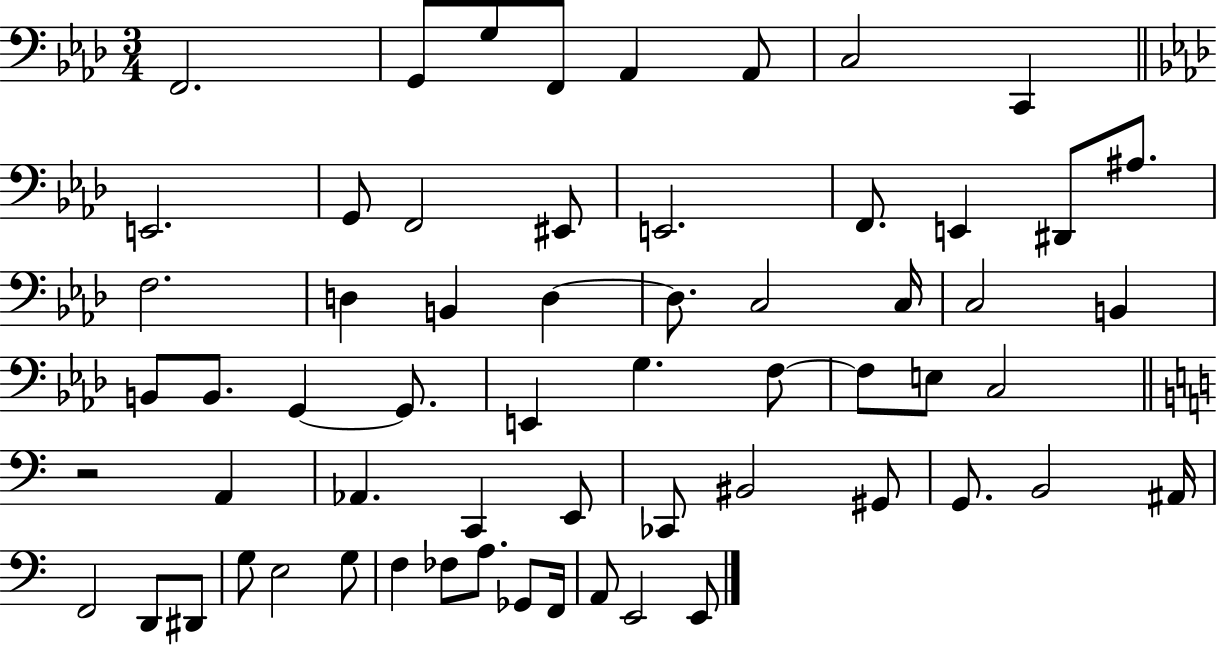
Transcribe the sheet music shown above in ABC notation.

X:1
T:
M:3/4
L:1/8
K:Ab clef=bass
F,,6 | G,, G, F,, A,,2 A,, | C,4 C,,2 ||
K:Fm clef=bass
=E,,6 | G,, F,,4 ^E,, | =E,,6 | F,,3/2 =E,,2 ^D,, ^A,3/2 |
F,6 | =D,2 =B,,2 =D,2- | =D,3/2 C,4 C,/2 | C,4 =B,,2 |
=B,, =B,,3/2 G,,2- G,,3/2 | =E,,2 G,3 F,- | F, =E, C,4 ||
K:C clef=bass
z4 A,,2 | _A,,3 C,,2 E,, | _C,, ^B,,4 ^G,, | G,,3/2 B,,4 ^A,,/2 |
F,,4 D,, ^D,, | G, E,4 G, | F,2 _F, A,3/2 _G,, =F,,/2 | A,, E,,4 E,, |]